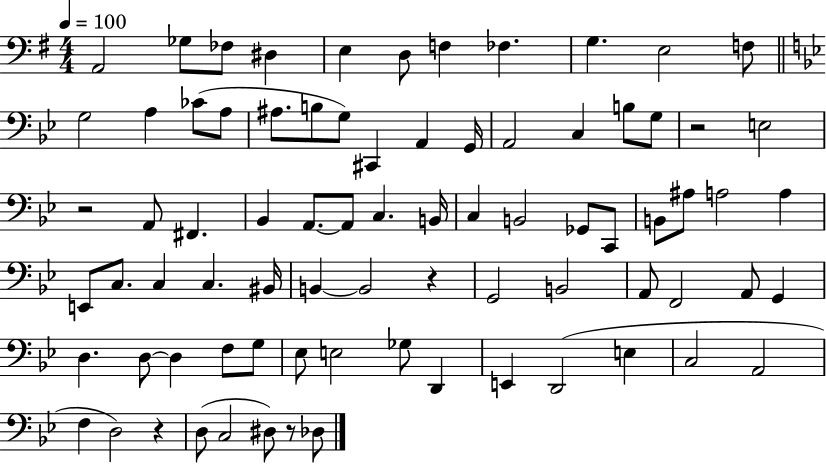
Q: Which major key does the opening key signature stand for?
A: G major